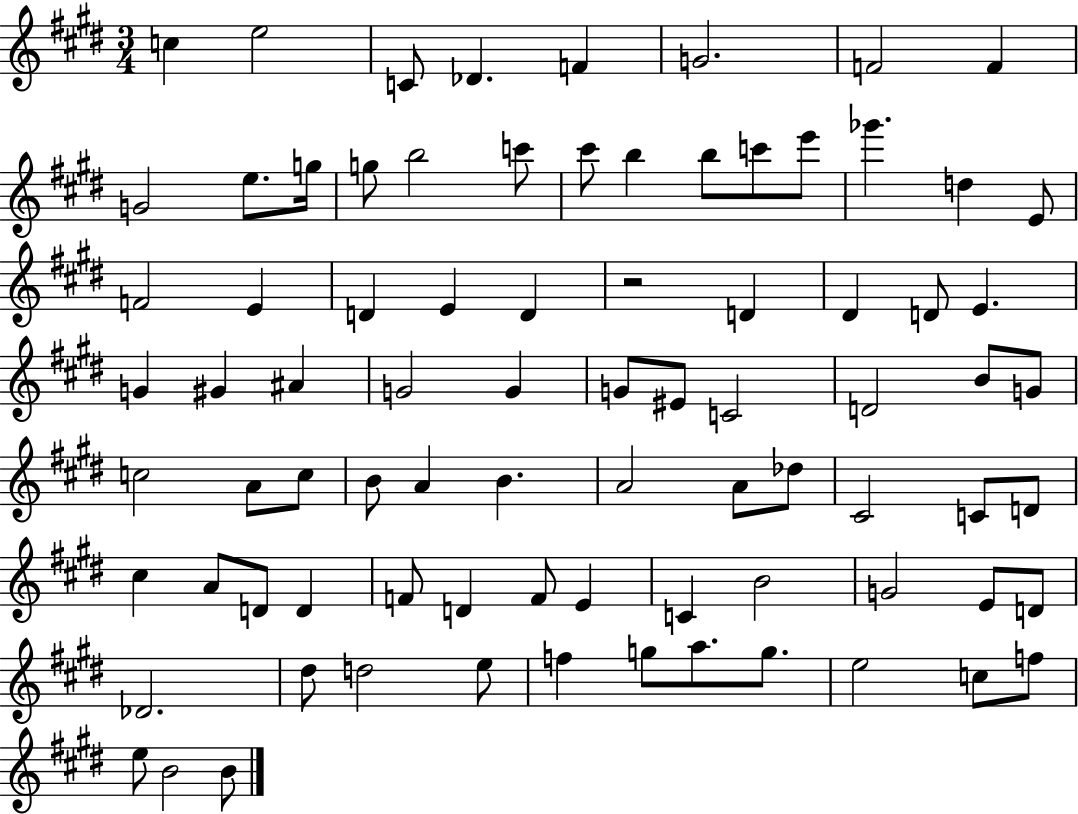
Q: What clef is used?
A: treble